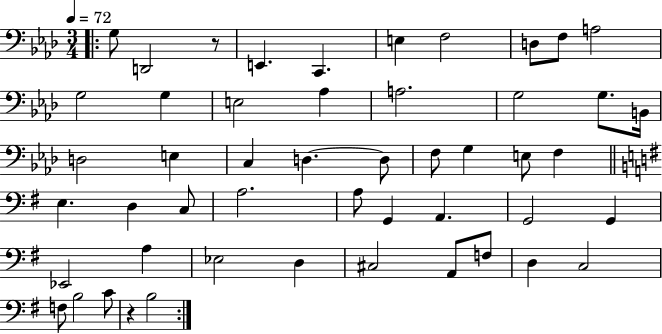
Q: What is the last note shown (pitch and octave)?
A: B3